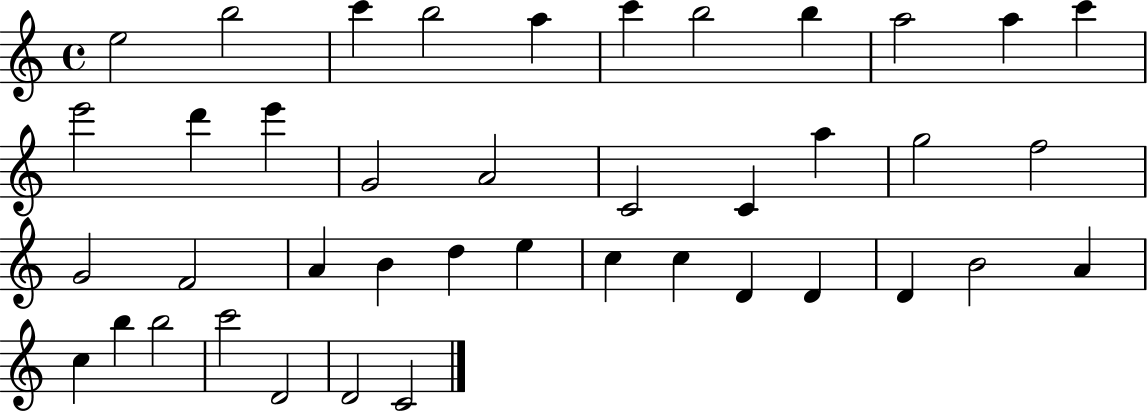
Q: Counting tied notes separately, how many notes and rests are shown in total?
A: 41